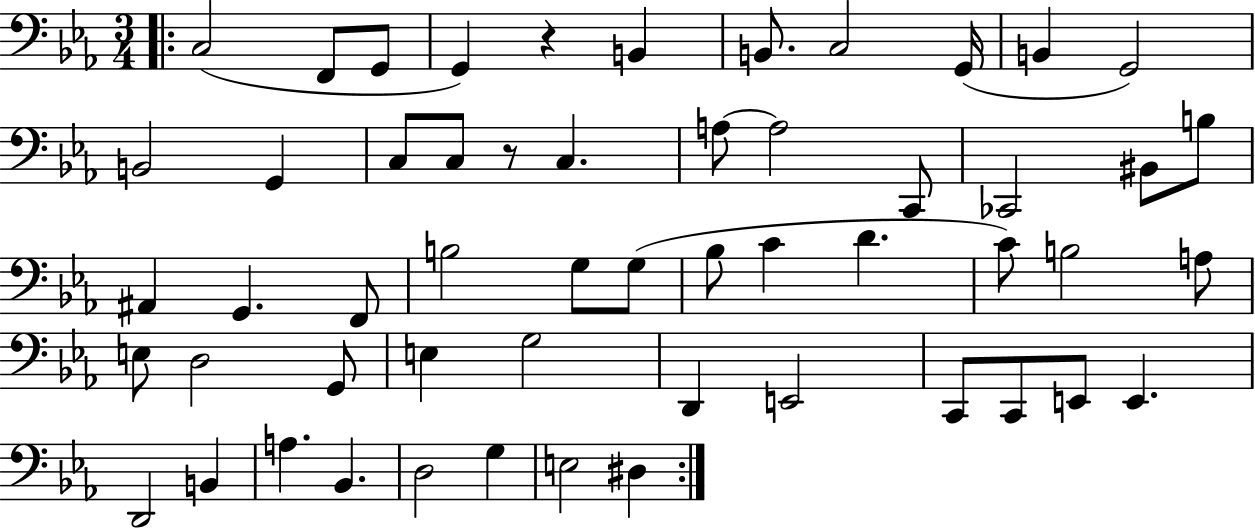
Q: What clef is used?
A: bass